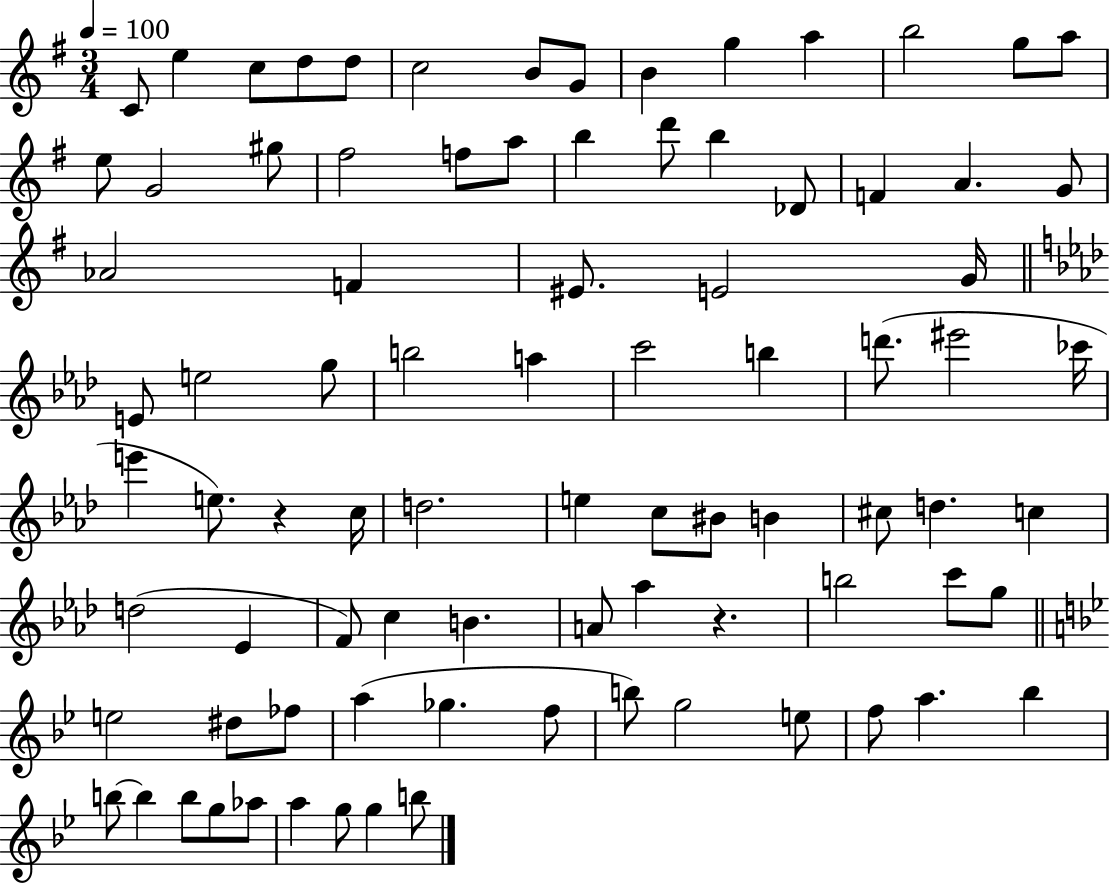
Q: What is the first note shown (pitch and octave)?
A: C4